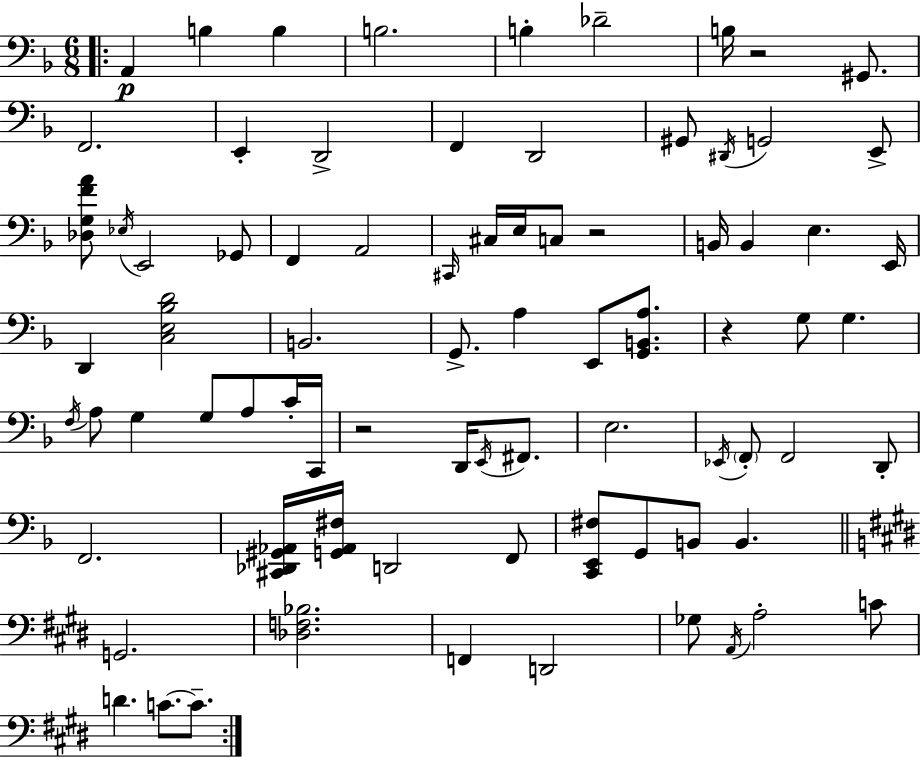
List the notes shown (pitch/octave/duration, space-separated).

A2/q B3/q B3/q B3/h. B3/q Db4/h B3/s R/h G#2/e. F2/h. E2/q D2/h F2/q D2/h G#2/e {D#2/s} G2/h E2/e [Db3,G3,F4,A4]/e {Eb3/s} E2/h Gb2/e F2/q A2/h {C#2/s} C#3/s E3/s C3/e R/h B2/s B2/q E3/q. E2/s D2/q [C3,E3,Bb3,D4]/h B2/h. G2/e. A3/q E2/e [G2,B2,A3]/e. R/q G3/e G3/q. {F3/s} A3/e G3/q G3/e A3/e C4/s C2/s R/h D2/s {E2/s} F#2/e. E3/h. {Eb2/s} F2/e F2/h D2/e F2/h. [C#2,Db2,G#2,Ab2]/s [G2,Ab2,F#3]/s D2/h F2/e [C2,E2,F#3]/e G2/e B2/e B2/q. G2/h. [Db3,F3,Bb3]/h. F2/q D2/h Gb3/e {A2/s} A3/h C4/e D4/q. C4/e. C4/e.